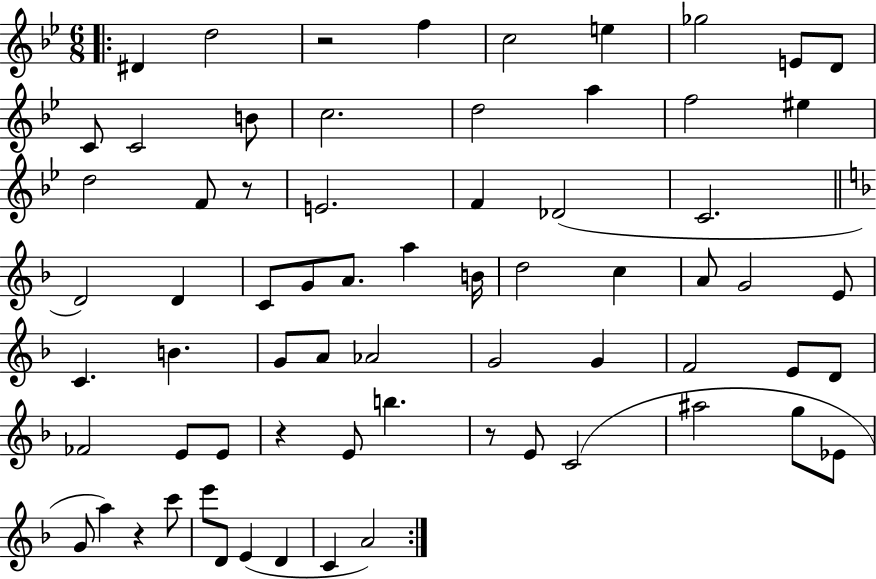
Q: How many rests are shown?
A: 5